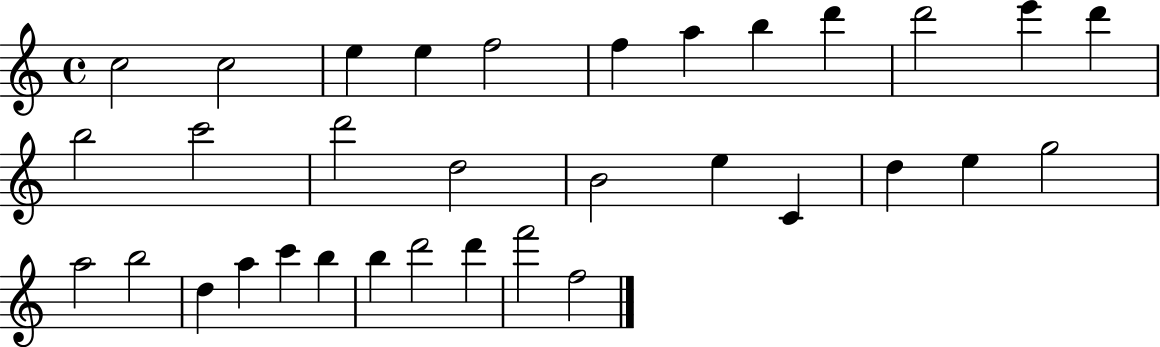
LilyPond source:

{
  \clef treble
  \time 4/4
  \defaultTimeSignature
  \key c \major
  c''2 c''2 | e''4 e''4 f''2 | f''4 a''4 b''4 d'''4 | d'''2 e'''4 d'''4 | \break b''2 c'''2 | d'''2 d''2 | b'2 e''4 c'4 | d''4 e''4 g''2 | \break a''2 b''2 | d''4 a''4 c'''4 b''4 | b''4 d'''2 d'''4 | f'''2 f''2 | \break \bar "|."
}